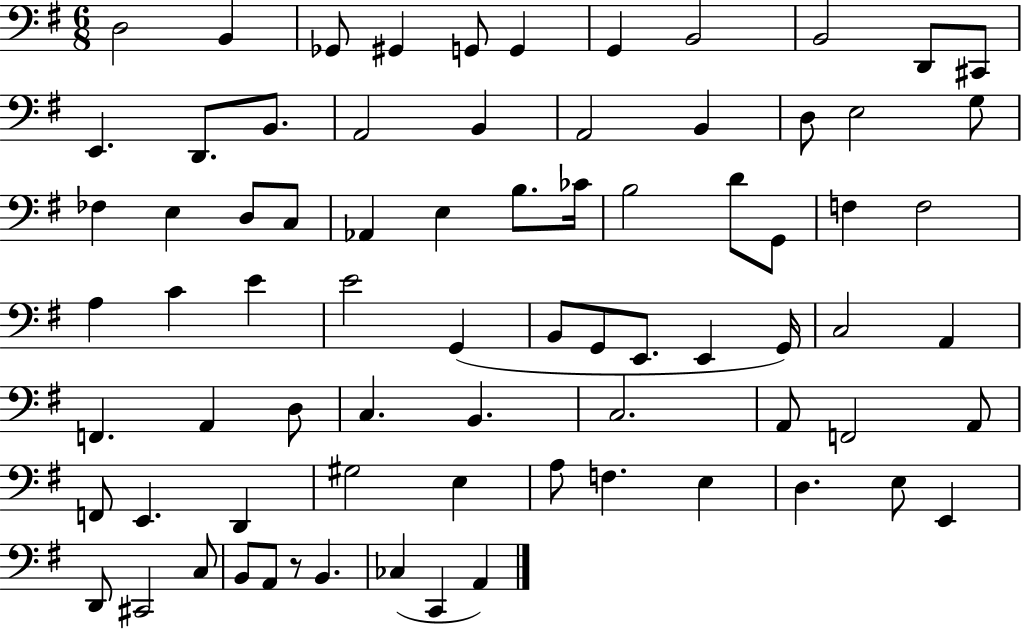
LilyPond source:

{
  \clef bass
  \numericTimeSignature
  \time 6/8
  \key g \major
  d2 b,4 | ges,8 gis,4 g,8 g,4 | g,4 b,2 | b,2 d,8 cis,8 | \break e,4. d,8. b,8. | a,2 b,4 | a,2 b,4 | d8 e2 g8 | \break fes4 e4 d8 c8 | aes,4 e4 b8. ces'16 | b2 d'8 g,8 | f4 f2 | \break a4 c'4 e'4 | e'2 g,4( | b,8 g,8 e,8. e,4 g,16) | c2 a,4 | \break f,4. a,4 d8 | c4. b,4. | c2. | a,8 f,2 a,8 | \break f,8 e,4. d,4 | gis2 e4 | a8 f4. e4 | d4. e8 e,4 | \break d,8 cis,2 c8 | b,8 a,8 r8 b,4. | ces4( c,4 a,4) | \bar "|."
}